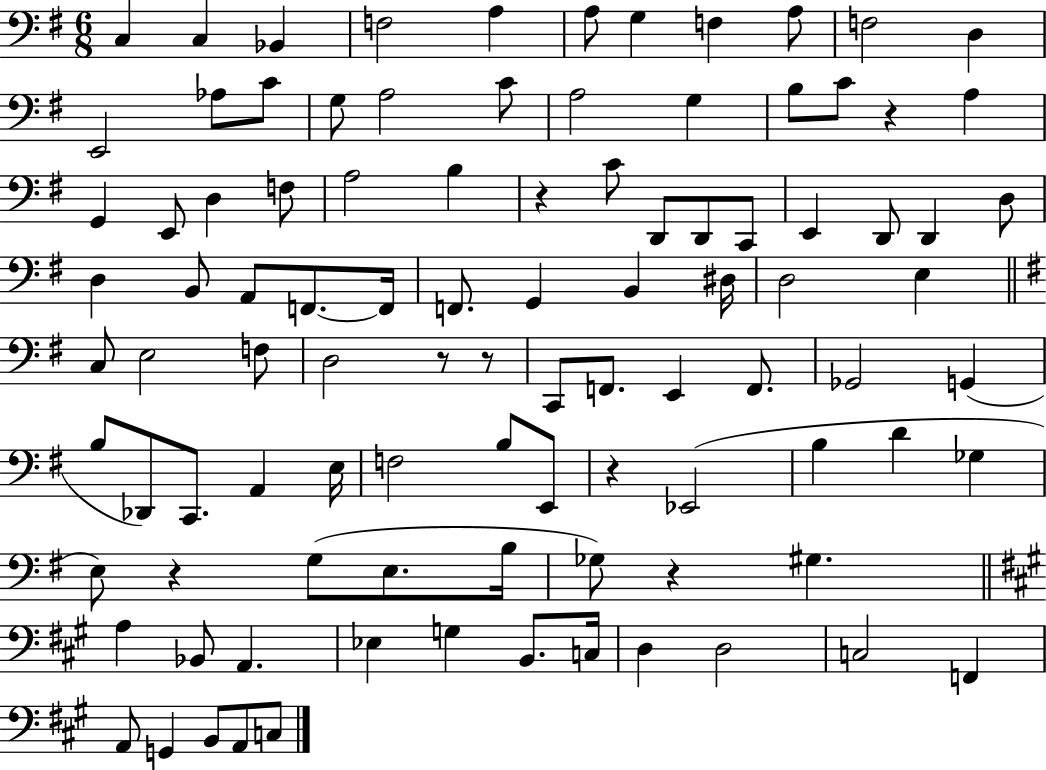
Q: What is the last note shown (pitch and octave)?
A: C3